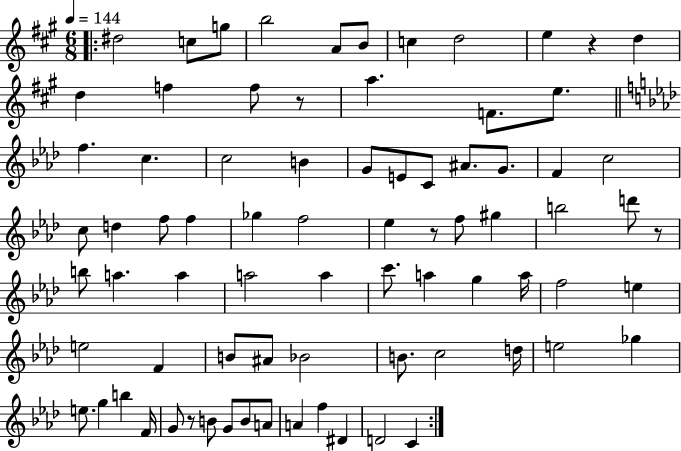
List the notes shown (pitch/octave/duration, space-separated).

D#5/h C5/e G5/e B5/h A4/e B4/e C5/q D5/h E5/q R/q D5/q D5/q F5/q F5/e R/e A5/q. F4/e. E5/e. F5/q. C5/q. C5/h B4/q G4/e E4/e C4/e A#4/e. G4/e. F4/q C5/h C5/e D5/q F5/e F5/q Gb5/q F5/h Eb5/q R/e F5/e G#5/q B5/h D6/e R/e B5/e A5/q. A5/q A5/h A5/q C6/e. A5/q G5/q A5/s F5/h E5/q E5/h F4/q B4/e A#4/e Bb4/h B4/e. C5/h D5/s E5/h Gb5/q E5/e. G5/q B5/q F4/s G4/e R/e B4/e G4/e B4/e A4/e A4/q F5/q D#4/q D4/h C4/q